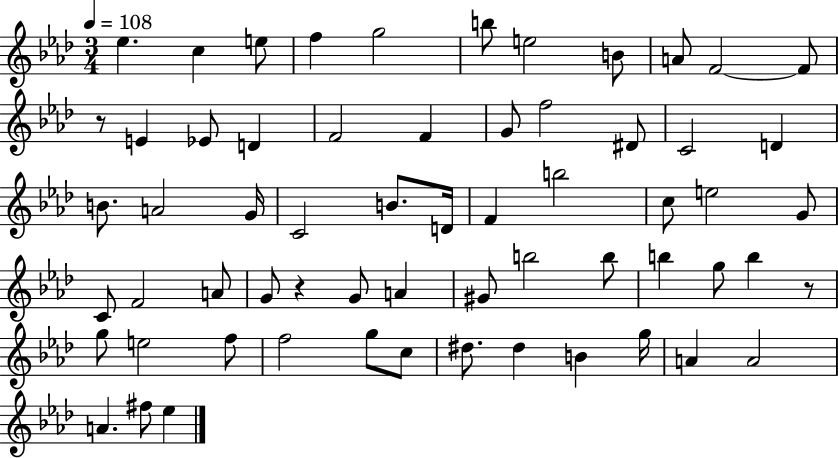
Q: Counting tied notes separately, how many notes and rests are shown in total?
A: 62